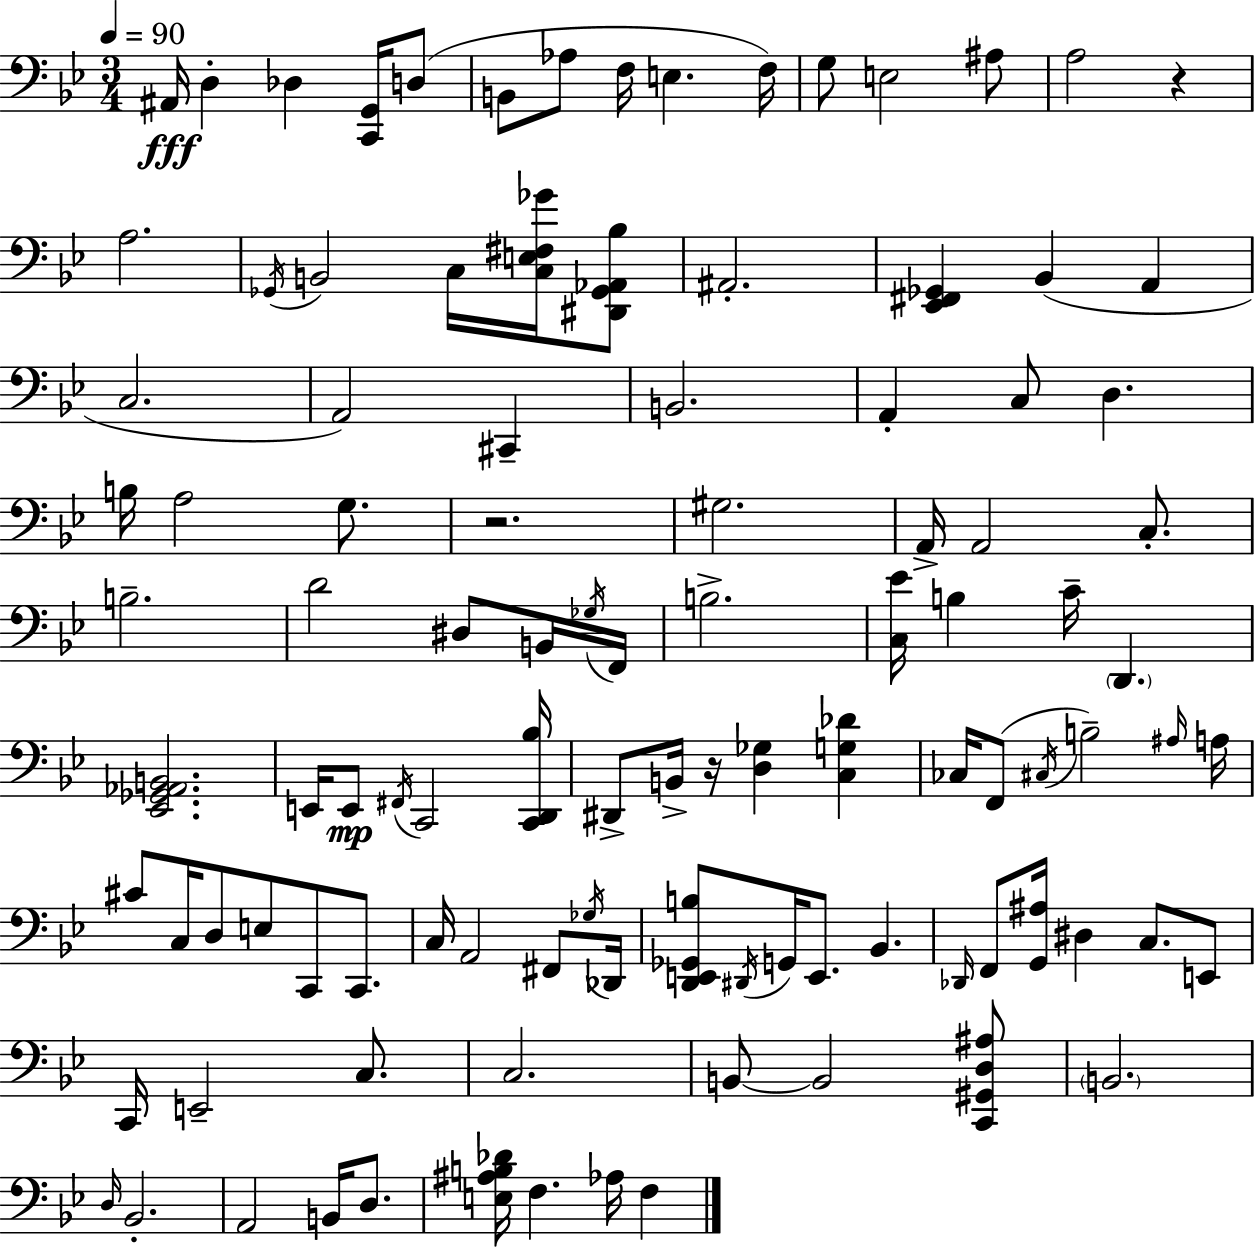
{
  \clef bass
  \numericTimeSignature
  \time 3/4
  \key g \minor
  \tempo 4 = 90
  ais,16\fff d4-. des4 <c, g,>16 d8( | b,8 aes8 f16 e4. f16) | g8 e2 ais8 | a2 r4 | \break a2. | \acciaccatura { ges,16 } b,2 c16 <c e fis ges'>16 <dis, ges, aes, bes>8 | ais,2.-. | <ees, fis, ges,>4 bes,4( a,4 | \break c2. | a,2) cis,4-- | b,2. | a,4-. c8 d4. | \break b16 a2 g8. | r2. | gis2. | a,16-> a,2 c8.-. | \break b2.-- | d'2 dis8 b,16 \acciaccatura { ges16 } f,16 | b2.-> | <c ees'>16 b4 c'16-- \parenthesize d,4. | \break <ees, ges, aes, b,>2. | e,16 e,8\mp \acciaccatura { fis,16 } c,2 <c, d, bes>16 | dis,8-> b,16-> r16 <d ges>4 <c g des'>4 | ces16 f,8( \acciaccatura { cis16 } b2--) \grace { ais16 } a16 | \break cis'8 c16 d8 e8 c,8 c,8. | c16 a,2 fis,8 \acciaccatura { ges16 } des,16 | <d, e, ges, b>8 \acciaccatura { dis,16 } g,16 e,8. bes,4. | \grace { des,16 } f,8 <g, ais>16 dis4 c8. e,8 | \break c,16 e,2-- c8. | c2. | b,8~ b,2 <c, gis, d ais>8 | \parenthesize b,2. | \break \grace { d16 } bes,2.-. | a,2 b,16 d8. | <e ais b des'>16 f4. aes16 f4 | \bar "|."
}